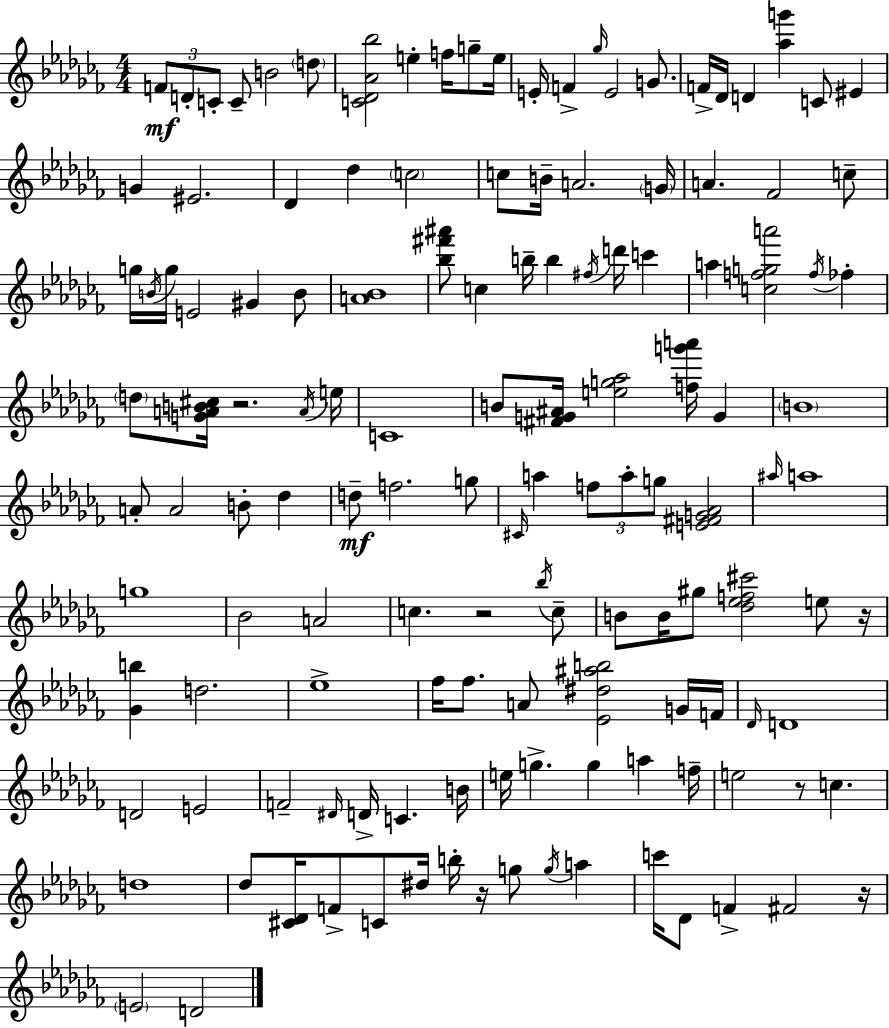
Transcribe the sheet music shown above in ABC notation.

X:1
T:
M:4/4
L:1/8
K:Abm
(3!mf!=F .=D .=C !tenuto!=C =B4 =d | [=CDAb]4 .=e2 =f/2 !tenuto!=g =e/2 | .=E/2 !accent!=F2 {g/2} =E4 =G3/2 | !accent!=F/2 D/2 =D2 [a=g']2 =C ^E2 |
=G2 ^E6 | D2 d2 =c4 | =c !tenuto!=B/2 =A6 =G/2 | =A3 F4 !tenuto!=c |
=g/2 {/=B/2} =g/2 =E4 ^G2 =B | [=AB]8 | [b^f'^a'] =c2 !tenuto!=b/2 =b2 {/^f/2} =d'/2 =c'2 | =a2 [=c=f=g=a']4 {/=f/2} ._f2 |
=d [=G=A=B^c]/2 z6 {/=A/2} =e/2 | =C8 | =B [^F=G^A]/2 [=e=g_a]4 [=f=g'=a']/2 =G2 | =B8 |
.=A =A4 .=B d2 | !mf!!tenuto!=d =f6 =g | {^C/2} =a2 (3=f .=a =g [=E^F=G_A]4 | {^a/2} =a8 |
=g8 | B4 =A4 | =c3 z4 {/b/2} !tenuto!=c | =B =B/2 ^g [de=f^c']4 =e z/2 |
[G=b]2 =d6 | !accent!e8 | f/2 f3/2 =A [E^d^a=b]4 =G/2 =F/2 | {D/2} =D8 |
=D4 =E4 | !tenuto!=F4 {^D/2} !accent!=D/2 =C3 =B/2 | =e/2 !accent!=g3 =g2 =a2 !tenuto!=f/2 | =e4 z =c3 |
=d8 | d [^CD]/2 !accent!=F =C ^d/2 .=b/2 z/2 =g {/=g/2} =a2 | =c'/2 D !accent!=F2 ^F4 z/2 | =E4 =D4 |]